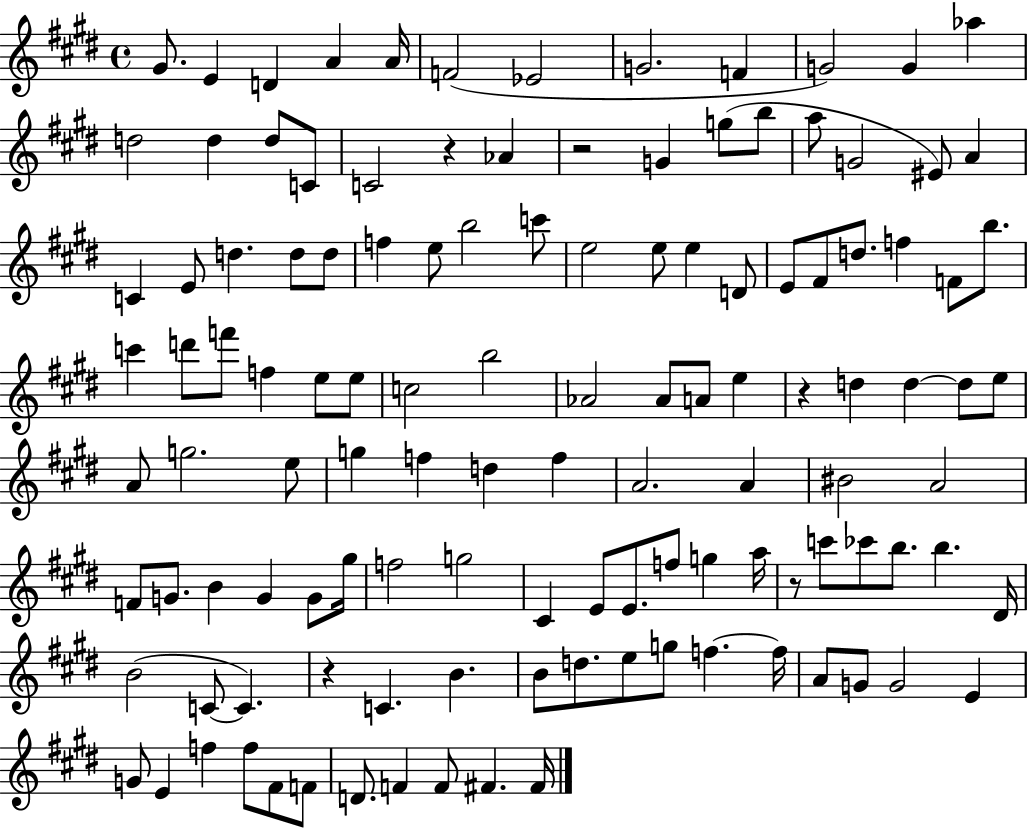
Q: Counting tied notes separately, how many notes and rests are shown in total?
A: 121